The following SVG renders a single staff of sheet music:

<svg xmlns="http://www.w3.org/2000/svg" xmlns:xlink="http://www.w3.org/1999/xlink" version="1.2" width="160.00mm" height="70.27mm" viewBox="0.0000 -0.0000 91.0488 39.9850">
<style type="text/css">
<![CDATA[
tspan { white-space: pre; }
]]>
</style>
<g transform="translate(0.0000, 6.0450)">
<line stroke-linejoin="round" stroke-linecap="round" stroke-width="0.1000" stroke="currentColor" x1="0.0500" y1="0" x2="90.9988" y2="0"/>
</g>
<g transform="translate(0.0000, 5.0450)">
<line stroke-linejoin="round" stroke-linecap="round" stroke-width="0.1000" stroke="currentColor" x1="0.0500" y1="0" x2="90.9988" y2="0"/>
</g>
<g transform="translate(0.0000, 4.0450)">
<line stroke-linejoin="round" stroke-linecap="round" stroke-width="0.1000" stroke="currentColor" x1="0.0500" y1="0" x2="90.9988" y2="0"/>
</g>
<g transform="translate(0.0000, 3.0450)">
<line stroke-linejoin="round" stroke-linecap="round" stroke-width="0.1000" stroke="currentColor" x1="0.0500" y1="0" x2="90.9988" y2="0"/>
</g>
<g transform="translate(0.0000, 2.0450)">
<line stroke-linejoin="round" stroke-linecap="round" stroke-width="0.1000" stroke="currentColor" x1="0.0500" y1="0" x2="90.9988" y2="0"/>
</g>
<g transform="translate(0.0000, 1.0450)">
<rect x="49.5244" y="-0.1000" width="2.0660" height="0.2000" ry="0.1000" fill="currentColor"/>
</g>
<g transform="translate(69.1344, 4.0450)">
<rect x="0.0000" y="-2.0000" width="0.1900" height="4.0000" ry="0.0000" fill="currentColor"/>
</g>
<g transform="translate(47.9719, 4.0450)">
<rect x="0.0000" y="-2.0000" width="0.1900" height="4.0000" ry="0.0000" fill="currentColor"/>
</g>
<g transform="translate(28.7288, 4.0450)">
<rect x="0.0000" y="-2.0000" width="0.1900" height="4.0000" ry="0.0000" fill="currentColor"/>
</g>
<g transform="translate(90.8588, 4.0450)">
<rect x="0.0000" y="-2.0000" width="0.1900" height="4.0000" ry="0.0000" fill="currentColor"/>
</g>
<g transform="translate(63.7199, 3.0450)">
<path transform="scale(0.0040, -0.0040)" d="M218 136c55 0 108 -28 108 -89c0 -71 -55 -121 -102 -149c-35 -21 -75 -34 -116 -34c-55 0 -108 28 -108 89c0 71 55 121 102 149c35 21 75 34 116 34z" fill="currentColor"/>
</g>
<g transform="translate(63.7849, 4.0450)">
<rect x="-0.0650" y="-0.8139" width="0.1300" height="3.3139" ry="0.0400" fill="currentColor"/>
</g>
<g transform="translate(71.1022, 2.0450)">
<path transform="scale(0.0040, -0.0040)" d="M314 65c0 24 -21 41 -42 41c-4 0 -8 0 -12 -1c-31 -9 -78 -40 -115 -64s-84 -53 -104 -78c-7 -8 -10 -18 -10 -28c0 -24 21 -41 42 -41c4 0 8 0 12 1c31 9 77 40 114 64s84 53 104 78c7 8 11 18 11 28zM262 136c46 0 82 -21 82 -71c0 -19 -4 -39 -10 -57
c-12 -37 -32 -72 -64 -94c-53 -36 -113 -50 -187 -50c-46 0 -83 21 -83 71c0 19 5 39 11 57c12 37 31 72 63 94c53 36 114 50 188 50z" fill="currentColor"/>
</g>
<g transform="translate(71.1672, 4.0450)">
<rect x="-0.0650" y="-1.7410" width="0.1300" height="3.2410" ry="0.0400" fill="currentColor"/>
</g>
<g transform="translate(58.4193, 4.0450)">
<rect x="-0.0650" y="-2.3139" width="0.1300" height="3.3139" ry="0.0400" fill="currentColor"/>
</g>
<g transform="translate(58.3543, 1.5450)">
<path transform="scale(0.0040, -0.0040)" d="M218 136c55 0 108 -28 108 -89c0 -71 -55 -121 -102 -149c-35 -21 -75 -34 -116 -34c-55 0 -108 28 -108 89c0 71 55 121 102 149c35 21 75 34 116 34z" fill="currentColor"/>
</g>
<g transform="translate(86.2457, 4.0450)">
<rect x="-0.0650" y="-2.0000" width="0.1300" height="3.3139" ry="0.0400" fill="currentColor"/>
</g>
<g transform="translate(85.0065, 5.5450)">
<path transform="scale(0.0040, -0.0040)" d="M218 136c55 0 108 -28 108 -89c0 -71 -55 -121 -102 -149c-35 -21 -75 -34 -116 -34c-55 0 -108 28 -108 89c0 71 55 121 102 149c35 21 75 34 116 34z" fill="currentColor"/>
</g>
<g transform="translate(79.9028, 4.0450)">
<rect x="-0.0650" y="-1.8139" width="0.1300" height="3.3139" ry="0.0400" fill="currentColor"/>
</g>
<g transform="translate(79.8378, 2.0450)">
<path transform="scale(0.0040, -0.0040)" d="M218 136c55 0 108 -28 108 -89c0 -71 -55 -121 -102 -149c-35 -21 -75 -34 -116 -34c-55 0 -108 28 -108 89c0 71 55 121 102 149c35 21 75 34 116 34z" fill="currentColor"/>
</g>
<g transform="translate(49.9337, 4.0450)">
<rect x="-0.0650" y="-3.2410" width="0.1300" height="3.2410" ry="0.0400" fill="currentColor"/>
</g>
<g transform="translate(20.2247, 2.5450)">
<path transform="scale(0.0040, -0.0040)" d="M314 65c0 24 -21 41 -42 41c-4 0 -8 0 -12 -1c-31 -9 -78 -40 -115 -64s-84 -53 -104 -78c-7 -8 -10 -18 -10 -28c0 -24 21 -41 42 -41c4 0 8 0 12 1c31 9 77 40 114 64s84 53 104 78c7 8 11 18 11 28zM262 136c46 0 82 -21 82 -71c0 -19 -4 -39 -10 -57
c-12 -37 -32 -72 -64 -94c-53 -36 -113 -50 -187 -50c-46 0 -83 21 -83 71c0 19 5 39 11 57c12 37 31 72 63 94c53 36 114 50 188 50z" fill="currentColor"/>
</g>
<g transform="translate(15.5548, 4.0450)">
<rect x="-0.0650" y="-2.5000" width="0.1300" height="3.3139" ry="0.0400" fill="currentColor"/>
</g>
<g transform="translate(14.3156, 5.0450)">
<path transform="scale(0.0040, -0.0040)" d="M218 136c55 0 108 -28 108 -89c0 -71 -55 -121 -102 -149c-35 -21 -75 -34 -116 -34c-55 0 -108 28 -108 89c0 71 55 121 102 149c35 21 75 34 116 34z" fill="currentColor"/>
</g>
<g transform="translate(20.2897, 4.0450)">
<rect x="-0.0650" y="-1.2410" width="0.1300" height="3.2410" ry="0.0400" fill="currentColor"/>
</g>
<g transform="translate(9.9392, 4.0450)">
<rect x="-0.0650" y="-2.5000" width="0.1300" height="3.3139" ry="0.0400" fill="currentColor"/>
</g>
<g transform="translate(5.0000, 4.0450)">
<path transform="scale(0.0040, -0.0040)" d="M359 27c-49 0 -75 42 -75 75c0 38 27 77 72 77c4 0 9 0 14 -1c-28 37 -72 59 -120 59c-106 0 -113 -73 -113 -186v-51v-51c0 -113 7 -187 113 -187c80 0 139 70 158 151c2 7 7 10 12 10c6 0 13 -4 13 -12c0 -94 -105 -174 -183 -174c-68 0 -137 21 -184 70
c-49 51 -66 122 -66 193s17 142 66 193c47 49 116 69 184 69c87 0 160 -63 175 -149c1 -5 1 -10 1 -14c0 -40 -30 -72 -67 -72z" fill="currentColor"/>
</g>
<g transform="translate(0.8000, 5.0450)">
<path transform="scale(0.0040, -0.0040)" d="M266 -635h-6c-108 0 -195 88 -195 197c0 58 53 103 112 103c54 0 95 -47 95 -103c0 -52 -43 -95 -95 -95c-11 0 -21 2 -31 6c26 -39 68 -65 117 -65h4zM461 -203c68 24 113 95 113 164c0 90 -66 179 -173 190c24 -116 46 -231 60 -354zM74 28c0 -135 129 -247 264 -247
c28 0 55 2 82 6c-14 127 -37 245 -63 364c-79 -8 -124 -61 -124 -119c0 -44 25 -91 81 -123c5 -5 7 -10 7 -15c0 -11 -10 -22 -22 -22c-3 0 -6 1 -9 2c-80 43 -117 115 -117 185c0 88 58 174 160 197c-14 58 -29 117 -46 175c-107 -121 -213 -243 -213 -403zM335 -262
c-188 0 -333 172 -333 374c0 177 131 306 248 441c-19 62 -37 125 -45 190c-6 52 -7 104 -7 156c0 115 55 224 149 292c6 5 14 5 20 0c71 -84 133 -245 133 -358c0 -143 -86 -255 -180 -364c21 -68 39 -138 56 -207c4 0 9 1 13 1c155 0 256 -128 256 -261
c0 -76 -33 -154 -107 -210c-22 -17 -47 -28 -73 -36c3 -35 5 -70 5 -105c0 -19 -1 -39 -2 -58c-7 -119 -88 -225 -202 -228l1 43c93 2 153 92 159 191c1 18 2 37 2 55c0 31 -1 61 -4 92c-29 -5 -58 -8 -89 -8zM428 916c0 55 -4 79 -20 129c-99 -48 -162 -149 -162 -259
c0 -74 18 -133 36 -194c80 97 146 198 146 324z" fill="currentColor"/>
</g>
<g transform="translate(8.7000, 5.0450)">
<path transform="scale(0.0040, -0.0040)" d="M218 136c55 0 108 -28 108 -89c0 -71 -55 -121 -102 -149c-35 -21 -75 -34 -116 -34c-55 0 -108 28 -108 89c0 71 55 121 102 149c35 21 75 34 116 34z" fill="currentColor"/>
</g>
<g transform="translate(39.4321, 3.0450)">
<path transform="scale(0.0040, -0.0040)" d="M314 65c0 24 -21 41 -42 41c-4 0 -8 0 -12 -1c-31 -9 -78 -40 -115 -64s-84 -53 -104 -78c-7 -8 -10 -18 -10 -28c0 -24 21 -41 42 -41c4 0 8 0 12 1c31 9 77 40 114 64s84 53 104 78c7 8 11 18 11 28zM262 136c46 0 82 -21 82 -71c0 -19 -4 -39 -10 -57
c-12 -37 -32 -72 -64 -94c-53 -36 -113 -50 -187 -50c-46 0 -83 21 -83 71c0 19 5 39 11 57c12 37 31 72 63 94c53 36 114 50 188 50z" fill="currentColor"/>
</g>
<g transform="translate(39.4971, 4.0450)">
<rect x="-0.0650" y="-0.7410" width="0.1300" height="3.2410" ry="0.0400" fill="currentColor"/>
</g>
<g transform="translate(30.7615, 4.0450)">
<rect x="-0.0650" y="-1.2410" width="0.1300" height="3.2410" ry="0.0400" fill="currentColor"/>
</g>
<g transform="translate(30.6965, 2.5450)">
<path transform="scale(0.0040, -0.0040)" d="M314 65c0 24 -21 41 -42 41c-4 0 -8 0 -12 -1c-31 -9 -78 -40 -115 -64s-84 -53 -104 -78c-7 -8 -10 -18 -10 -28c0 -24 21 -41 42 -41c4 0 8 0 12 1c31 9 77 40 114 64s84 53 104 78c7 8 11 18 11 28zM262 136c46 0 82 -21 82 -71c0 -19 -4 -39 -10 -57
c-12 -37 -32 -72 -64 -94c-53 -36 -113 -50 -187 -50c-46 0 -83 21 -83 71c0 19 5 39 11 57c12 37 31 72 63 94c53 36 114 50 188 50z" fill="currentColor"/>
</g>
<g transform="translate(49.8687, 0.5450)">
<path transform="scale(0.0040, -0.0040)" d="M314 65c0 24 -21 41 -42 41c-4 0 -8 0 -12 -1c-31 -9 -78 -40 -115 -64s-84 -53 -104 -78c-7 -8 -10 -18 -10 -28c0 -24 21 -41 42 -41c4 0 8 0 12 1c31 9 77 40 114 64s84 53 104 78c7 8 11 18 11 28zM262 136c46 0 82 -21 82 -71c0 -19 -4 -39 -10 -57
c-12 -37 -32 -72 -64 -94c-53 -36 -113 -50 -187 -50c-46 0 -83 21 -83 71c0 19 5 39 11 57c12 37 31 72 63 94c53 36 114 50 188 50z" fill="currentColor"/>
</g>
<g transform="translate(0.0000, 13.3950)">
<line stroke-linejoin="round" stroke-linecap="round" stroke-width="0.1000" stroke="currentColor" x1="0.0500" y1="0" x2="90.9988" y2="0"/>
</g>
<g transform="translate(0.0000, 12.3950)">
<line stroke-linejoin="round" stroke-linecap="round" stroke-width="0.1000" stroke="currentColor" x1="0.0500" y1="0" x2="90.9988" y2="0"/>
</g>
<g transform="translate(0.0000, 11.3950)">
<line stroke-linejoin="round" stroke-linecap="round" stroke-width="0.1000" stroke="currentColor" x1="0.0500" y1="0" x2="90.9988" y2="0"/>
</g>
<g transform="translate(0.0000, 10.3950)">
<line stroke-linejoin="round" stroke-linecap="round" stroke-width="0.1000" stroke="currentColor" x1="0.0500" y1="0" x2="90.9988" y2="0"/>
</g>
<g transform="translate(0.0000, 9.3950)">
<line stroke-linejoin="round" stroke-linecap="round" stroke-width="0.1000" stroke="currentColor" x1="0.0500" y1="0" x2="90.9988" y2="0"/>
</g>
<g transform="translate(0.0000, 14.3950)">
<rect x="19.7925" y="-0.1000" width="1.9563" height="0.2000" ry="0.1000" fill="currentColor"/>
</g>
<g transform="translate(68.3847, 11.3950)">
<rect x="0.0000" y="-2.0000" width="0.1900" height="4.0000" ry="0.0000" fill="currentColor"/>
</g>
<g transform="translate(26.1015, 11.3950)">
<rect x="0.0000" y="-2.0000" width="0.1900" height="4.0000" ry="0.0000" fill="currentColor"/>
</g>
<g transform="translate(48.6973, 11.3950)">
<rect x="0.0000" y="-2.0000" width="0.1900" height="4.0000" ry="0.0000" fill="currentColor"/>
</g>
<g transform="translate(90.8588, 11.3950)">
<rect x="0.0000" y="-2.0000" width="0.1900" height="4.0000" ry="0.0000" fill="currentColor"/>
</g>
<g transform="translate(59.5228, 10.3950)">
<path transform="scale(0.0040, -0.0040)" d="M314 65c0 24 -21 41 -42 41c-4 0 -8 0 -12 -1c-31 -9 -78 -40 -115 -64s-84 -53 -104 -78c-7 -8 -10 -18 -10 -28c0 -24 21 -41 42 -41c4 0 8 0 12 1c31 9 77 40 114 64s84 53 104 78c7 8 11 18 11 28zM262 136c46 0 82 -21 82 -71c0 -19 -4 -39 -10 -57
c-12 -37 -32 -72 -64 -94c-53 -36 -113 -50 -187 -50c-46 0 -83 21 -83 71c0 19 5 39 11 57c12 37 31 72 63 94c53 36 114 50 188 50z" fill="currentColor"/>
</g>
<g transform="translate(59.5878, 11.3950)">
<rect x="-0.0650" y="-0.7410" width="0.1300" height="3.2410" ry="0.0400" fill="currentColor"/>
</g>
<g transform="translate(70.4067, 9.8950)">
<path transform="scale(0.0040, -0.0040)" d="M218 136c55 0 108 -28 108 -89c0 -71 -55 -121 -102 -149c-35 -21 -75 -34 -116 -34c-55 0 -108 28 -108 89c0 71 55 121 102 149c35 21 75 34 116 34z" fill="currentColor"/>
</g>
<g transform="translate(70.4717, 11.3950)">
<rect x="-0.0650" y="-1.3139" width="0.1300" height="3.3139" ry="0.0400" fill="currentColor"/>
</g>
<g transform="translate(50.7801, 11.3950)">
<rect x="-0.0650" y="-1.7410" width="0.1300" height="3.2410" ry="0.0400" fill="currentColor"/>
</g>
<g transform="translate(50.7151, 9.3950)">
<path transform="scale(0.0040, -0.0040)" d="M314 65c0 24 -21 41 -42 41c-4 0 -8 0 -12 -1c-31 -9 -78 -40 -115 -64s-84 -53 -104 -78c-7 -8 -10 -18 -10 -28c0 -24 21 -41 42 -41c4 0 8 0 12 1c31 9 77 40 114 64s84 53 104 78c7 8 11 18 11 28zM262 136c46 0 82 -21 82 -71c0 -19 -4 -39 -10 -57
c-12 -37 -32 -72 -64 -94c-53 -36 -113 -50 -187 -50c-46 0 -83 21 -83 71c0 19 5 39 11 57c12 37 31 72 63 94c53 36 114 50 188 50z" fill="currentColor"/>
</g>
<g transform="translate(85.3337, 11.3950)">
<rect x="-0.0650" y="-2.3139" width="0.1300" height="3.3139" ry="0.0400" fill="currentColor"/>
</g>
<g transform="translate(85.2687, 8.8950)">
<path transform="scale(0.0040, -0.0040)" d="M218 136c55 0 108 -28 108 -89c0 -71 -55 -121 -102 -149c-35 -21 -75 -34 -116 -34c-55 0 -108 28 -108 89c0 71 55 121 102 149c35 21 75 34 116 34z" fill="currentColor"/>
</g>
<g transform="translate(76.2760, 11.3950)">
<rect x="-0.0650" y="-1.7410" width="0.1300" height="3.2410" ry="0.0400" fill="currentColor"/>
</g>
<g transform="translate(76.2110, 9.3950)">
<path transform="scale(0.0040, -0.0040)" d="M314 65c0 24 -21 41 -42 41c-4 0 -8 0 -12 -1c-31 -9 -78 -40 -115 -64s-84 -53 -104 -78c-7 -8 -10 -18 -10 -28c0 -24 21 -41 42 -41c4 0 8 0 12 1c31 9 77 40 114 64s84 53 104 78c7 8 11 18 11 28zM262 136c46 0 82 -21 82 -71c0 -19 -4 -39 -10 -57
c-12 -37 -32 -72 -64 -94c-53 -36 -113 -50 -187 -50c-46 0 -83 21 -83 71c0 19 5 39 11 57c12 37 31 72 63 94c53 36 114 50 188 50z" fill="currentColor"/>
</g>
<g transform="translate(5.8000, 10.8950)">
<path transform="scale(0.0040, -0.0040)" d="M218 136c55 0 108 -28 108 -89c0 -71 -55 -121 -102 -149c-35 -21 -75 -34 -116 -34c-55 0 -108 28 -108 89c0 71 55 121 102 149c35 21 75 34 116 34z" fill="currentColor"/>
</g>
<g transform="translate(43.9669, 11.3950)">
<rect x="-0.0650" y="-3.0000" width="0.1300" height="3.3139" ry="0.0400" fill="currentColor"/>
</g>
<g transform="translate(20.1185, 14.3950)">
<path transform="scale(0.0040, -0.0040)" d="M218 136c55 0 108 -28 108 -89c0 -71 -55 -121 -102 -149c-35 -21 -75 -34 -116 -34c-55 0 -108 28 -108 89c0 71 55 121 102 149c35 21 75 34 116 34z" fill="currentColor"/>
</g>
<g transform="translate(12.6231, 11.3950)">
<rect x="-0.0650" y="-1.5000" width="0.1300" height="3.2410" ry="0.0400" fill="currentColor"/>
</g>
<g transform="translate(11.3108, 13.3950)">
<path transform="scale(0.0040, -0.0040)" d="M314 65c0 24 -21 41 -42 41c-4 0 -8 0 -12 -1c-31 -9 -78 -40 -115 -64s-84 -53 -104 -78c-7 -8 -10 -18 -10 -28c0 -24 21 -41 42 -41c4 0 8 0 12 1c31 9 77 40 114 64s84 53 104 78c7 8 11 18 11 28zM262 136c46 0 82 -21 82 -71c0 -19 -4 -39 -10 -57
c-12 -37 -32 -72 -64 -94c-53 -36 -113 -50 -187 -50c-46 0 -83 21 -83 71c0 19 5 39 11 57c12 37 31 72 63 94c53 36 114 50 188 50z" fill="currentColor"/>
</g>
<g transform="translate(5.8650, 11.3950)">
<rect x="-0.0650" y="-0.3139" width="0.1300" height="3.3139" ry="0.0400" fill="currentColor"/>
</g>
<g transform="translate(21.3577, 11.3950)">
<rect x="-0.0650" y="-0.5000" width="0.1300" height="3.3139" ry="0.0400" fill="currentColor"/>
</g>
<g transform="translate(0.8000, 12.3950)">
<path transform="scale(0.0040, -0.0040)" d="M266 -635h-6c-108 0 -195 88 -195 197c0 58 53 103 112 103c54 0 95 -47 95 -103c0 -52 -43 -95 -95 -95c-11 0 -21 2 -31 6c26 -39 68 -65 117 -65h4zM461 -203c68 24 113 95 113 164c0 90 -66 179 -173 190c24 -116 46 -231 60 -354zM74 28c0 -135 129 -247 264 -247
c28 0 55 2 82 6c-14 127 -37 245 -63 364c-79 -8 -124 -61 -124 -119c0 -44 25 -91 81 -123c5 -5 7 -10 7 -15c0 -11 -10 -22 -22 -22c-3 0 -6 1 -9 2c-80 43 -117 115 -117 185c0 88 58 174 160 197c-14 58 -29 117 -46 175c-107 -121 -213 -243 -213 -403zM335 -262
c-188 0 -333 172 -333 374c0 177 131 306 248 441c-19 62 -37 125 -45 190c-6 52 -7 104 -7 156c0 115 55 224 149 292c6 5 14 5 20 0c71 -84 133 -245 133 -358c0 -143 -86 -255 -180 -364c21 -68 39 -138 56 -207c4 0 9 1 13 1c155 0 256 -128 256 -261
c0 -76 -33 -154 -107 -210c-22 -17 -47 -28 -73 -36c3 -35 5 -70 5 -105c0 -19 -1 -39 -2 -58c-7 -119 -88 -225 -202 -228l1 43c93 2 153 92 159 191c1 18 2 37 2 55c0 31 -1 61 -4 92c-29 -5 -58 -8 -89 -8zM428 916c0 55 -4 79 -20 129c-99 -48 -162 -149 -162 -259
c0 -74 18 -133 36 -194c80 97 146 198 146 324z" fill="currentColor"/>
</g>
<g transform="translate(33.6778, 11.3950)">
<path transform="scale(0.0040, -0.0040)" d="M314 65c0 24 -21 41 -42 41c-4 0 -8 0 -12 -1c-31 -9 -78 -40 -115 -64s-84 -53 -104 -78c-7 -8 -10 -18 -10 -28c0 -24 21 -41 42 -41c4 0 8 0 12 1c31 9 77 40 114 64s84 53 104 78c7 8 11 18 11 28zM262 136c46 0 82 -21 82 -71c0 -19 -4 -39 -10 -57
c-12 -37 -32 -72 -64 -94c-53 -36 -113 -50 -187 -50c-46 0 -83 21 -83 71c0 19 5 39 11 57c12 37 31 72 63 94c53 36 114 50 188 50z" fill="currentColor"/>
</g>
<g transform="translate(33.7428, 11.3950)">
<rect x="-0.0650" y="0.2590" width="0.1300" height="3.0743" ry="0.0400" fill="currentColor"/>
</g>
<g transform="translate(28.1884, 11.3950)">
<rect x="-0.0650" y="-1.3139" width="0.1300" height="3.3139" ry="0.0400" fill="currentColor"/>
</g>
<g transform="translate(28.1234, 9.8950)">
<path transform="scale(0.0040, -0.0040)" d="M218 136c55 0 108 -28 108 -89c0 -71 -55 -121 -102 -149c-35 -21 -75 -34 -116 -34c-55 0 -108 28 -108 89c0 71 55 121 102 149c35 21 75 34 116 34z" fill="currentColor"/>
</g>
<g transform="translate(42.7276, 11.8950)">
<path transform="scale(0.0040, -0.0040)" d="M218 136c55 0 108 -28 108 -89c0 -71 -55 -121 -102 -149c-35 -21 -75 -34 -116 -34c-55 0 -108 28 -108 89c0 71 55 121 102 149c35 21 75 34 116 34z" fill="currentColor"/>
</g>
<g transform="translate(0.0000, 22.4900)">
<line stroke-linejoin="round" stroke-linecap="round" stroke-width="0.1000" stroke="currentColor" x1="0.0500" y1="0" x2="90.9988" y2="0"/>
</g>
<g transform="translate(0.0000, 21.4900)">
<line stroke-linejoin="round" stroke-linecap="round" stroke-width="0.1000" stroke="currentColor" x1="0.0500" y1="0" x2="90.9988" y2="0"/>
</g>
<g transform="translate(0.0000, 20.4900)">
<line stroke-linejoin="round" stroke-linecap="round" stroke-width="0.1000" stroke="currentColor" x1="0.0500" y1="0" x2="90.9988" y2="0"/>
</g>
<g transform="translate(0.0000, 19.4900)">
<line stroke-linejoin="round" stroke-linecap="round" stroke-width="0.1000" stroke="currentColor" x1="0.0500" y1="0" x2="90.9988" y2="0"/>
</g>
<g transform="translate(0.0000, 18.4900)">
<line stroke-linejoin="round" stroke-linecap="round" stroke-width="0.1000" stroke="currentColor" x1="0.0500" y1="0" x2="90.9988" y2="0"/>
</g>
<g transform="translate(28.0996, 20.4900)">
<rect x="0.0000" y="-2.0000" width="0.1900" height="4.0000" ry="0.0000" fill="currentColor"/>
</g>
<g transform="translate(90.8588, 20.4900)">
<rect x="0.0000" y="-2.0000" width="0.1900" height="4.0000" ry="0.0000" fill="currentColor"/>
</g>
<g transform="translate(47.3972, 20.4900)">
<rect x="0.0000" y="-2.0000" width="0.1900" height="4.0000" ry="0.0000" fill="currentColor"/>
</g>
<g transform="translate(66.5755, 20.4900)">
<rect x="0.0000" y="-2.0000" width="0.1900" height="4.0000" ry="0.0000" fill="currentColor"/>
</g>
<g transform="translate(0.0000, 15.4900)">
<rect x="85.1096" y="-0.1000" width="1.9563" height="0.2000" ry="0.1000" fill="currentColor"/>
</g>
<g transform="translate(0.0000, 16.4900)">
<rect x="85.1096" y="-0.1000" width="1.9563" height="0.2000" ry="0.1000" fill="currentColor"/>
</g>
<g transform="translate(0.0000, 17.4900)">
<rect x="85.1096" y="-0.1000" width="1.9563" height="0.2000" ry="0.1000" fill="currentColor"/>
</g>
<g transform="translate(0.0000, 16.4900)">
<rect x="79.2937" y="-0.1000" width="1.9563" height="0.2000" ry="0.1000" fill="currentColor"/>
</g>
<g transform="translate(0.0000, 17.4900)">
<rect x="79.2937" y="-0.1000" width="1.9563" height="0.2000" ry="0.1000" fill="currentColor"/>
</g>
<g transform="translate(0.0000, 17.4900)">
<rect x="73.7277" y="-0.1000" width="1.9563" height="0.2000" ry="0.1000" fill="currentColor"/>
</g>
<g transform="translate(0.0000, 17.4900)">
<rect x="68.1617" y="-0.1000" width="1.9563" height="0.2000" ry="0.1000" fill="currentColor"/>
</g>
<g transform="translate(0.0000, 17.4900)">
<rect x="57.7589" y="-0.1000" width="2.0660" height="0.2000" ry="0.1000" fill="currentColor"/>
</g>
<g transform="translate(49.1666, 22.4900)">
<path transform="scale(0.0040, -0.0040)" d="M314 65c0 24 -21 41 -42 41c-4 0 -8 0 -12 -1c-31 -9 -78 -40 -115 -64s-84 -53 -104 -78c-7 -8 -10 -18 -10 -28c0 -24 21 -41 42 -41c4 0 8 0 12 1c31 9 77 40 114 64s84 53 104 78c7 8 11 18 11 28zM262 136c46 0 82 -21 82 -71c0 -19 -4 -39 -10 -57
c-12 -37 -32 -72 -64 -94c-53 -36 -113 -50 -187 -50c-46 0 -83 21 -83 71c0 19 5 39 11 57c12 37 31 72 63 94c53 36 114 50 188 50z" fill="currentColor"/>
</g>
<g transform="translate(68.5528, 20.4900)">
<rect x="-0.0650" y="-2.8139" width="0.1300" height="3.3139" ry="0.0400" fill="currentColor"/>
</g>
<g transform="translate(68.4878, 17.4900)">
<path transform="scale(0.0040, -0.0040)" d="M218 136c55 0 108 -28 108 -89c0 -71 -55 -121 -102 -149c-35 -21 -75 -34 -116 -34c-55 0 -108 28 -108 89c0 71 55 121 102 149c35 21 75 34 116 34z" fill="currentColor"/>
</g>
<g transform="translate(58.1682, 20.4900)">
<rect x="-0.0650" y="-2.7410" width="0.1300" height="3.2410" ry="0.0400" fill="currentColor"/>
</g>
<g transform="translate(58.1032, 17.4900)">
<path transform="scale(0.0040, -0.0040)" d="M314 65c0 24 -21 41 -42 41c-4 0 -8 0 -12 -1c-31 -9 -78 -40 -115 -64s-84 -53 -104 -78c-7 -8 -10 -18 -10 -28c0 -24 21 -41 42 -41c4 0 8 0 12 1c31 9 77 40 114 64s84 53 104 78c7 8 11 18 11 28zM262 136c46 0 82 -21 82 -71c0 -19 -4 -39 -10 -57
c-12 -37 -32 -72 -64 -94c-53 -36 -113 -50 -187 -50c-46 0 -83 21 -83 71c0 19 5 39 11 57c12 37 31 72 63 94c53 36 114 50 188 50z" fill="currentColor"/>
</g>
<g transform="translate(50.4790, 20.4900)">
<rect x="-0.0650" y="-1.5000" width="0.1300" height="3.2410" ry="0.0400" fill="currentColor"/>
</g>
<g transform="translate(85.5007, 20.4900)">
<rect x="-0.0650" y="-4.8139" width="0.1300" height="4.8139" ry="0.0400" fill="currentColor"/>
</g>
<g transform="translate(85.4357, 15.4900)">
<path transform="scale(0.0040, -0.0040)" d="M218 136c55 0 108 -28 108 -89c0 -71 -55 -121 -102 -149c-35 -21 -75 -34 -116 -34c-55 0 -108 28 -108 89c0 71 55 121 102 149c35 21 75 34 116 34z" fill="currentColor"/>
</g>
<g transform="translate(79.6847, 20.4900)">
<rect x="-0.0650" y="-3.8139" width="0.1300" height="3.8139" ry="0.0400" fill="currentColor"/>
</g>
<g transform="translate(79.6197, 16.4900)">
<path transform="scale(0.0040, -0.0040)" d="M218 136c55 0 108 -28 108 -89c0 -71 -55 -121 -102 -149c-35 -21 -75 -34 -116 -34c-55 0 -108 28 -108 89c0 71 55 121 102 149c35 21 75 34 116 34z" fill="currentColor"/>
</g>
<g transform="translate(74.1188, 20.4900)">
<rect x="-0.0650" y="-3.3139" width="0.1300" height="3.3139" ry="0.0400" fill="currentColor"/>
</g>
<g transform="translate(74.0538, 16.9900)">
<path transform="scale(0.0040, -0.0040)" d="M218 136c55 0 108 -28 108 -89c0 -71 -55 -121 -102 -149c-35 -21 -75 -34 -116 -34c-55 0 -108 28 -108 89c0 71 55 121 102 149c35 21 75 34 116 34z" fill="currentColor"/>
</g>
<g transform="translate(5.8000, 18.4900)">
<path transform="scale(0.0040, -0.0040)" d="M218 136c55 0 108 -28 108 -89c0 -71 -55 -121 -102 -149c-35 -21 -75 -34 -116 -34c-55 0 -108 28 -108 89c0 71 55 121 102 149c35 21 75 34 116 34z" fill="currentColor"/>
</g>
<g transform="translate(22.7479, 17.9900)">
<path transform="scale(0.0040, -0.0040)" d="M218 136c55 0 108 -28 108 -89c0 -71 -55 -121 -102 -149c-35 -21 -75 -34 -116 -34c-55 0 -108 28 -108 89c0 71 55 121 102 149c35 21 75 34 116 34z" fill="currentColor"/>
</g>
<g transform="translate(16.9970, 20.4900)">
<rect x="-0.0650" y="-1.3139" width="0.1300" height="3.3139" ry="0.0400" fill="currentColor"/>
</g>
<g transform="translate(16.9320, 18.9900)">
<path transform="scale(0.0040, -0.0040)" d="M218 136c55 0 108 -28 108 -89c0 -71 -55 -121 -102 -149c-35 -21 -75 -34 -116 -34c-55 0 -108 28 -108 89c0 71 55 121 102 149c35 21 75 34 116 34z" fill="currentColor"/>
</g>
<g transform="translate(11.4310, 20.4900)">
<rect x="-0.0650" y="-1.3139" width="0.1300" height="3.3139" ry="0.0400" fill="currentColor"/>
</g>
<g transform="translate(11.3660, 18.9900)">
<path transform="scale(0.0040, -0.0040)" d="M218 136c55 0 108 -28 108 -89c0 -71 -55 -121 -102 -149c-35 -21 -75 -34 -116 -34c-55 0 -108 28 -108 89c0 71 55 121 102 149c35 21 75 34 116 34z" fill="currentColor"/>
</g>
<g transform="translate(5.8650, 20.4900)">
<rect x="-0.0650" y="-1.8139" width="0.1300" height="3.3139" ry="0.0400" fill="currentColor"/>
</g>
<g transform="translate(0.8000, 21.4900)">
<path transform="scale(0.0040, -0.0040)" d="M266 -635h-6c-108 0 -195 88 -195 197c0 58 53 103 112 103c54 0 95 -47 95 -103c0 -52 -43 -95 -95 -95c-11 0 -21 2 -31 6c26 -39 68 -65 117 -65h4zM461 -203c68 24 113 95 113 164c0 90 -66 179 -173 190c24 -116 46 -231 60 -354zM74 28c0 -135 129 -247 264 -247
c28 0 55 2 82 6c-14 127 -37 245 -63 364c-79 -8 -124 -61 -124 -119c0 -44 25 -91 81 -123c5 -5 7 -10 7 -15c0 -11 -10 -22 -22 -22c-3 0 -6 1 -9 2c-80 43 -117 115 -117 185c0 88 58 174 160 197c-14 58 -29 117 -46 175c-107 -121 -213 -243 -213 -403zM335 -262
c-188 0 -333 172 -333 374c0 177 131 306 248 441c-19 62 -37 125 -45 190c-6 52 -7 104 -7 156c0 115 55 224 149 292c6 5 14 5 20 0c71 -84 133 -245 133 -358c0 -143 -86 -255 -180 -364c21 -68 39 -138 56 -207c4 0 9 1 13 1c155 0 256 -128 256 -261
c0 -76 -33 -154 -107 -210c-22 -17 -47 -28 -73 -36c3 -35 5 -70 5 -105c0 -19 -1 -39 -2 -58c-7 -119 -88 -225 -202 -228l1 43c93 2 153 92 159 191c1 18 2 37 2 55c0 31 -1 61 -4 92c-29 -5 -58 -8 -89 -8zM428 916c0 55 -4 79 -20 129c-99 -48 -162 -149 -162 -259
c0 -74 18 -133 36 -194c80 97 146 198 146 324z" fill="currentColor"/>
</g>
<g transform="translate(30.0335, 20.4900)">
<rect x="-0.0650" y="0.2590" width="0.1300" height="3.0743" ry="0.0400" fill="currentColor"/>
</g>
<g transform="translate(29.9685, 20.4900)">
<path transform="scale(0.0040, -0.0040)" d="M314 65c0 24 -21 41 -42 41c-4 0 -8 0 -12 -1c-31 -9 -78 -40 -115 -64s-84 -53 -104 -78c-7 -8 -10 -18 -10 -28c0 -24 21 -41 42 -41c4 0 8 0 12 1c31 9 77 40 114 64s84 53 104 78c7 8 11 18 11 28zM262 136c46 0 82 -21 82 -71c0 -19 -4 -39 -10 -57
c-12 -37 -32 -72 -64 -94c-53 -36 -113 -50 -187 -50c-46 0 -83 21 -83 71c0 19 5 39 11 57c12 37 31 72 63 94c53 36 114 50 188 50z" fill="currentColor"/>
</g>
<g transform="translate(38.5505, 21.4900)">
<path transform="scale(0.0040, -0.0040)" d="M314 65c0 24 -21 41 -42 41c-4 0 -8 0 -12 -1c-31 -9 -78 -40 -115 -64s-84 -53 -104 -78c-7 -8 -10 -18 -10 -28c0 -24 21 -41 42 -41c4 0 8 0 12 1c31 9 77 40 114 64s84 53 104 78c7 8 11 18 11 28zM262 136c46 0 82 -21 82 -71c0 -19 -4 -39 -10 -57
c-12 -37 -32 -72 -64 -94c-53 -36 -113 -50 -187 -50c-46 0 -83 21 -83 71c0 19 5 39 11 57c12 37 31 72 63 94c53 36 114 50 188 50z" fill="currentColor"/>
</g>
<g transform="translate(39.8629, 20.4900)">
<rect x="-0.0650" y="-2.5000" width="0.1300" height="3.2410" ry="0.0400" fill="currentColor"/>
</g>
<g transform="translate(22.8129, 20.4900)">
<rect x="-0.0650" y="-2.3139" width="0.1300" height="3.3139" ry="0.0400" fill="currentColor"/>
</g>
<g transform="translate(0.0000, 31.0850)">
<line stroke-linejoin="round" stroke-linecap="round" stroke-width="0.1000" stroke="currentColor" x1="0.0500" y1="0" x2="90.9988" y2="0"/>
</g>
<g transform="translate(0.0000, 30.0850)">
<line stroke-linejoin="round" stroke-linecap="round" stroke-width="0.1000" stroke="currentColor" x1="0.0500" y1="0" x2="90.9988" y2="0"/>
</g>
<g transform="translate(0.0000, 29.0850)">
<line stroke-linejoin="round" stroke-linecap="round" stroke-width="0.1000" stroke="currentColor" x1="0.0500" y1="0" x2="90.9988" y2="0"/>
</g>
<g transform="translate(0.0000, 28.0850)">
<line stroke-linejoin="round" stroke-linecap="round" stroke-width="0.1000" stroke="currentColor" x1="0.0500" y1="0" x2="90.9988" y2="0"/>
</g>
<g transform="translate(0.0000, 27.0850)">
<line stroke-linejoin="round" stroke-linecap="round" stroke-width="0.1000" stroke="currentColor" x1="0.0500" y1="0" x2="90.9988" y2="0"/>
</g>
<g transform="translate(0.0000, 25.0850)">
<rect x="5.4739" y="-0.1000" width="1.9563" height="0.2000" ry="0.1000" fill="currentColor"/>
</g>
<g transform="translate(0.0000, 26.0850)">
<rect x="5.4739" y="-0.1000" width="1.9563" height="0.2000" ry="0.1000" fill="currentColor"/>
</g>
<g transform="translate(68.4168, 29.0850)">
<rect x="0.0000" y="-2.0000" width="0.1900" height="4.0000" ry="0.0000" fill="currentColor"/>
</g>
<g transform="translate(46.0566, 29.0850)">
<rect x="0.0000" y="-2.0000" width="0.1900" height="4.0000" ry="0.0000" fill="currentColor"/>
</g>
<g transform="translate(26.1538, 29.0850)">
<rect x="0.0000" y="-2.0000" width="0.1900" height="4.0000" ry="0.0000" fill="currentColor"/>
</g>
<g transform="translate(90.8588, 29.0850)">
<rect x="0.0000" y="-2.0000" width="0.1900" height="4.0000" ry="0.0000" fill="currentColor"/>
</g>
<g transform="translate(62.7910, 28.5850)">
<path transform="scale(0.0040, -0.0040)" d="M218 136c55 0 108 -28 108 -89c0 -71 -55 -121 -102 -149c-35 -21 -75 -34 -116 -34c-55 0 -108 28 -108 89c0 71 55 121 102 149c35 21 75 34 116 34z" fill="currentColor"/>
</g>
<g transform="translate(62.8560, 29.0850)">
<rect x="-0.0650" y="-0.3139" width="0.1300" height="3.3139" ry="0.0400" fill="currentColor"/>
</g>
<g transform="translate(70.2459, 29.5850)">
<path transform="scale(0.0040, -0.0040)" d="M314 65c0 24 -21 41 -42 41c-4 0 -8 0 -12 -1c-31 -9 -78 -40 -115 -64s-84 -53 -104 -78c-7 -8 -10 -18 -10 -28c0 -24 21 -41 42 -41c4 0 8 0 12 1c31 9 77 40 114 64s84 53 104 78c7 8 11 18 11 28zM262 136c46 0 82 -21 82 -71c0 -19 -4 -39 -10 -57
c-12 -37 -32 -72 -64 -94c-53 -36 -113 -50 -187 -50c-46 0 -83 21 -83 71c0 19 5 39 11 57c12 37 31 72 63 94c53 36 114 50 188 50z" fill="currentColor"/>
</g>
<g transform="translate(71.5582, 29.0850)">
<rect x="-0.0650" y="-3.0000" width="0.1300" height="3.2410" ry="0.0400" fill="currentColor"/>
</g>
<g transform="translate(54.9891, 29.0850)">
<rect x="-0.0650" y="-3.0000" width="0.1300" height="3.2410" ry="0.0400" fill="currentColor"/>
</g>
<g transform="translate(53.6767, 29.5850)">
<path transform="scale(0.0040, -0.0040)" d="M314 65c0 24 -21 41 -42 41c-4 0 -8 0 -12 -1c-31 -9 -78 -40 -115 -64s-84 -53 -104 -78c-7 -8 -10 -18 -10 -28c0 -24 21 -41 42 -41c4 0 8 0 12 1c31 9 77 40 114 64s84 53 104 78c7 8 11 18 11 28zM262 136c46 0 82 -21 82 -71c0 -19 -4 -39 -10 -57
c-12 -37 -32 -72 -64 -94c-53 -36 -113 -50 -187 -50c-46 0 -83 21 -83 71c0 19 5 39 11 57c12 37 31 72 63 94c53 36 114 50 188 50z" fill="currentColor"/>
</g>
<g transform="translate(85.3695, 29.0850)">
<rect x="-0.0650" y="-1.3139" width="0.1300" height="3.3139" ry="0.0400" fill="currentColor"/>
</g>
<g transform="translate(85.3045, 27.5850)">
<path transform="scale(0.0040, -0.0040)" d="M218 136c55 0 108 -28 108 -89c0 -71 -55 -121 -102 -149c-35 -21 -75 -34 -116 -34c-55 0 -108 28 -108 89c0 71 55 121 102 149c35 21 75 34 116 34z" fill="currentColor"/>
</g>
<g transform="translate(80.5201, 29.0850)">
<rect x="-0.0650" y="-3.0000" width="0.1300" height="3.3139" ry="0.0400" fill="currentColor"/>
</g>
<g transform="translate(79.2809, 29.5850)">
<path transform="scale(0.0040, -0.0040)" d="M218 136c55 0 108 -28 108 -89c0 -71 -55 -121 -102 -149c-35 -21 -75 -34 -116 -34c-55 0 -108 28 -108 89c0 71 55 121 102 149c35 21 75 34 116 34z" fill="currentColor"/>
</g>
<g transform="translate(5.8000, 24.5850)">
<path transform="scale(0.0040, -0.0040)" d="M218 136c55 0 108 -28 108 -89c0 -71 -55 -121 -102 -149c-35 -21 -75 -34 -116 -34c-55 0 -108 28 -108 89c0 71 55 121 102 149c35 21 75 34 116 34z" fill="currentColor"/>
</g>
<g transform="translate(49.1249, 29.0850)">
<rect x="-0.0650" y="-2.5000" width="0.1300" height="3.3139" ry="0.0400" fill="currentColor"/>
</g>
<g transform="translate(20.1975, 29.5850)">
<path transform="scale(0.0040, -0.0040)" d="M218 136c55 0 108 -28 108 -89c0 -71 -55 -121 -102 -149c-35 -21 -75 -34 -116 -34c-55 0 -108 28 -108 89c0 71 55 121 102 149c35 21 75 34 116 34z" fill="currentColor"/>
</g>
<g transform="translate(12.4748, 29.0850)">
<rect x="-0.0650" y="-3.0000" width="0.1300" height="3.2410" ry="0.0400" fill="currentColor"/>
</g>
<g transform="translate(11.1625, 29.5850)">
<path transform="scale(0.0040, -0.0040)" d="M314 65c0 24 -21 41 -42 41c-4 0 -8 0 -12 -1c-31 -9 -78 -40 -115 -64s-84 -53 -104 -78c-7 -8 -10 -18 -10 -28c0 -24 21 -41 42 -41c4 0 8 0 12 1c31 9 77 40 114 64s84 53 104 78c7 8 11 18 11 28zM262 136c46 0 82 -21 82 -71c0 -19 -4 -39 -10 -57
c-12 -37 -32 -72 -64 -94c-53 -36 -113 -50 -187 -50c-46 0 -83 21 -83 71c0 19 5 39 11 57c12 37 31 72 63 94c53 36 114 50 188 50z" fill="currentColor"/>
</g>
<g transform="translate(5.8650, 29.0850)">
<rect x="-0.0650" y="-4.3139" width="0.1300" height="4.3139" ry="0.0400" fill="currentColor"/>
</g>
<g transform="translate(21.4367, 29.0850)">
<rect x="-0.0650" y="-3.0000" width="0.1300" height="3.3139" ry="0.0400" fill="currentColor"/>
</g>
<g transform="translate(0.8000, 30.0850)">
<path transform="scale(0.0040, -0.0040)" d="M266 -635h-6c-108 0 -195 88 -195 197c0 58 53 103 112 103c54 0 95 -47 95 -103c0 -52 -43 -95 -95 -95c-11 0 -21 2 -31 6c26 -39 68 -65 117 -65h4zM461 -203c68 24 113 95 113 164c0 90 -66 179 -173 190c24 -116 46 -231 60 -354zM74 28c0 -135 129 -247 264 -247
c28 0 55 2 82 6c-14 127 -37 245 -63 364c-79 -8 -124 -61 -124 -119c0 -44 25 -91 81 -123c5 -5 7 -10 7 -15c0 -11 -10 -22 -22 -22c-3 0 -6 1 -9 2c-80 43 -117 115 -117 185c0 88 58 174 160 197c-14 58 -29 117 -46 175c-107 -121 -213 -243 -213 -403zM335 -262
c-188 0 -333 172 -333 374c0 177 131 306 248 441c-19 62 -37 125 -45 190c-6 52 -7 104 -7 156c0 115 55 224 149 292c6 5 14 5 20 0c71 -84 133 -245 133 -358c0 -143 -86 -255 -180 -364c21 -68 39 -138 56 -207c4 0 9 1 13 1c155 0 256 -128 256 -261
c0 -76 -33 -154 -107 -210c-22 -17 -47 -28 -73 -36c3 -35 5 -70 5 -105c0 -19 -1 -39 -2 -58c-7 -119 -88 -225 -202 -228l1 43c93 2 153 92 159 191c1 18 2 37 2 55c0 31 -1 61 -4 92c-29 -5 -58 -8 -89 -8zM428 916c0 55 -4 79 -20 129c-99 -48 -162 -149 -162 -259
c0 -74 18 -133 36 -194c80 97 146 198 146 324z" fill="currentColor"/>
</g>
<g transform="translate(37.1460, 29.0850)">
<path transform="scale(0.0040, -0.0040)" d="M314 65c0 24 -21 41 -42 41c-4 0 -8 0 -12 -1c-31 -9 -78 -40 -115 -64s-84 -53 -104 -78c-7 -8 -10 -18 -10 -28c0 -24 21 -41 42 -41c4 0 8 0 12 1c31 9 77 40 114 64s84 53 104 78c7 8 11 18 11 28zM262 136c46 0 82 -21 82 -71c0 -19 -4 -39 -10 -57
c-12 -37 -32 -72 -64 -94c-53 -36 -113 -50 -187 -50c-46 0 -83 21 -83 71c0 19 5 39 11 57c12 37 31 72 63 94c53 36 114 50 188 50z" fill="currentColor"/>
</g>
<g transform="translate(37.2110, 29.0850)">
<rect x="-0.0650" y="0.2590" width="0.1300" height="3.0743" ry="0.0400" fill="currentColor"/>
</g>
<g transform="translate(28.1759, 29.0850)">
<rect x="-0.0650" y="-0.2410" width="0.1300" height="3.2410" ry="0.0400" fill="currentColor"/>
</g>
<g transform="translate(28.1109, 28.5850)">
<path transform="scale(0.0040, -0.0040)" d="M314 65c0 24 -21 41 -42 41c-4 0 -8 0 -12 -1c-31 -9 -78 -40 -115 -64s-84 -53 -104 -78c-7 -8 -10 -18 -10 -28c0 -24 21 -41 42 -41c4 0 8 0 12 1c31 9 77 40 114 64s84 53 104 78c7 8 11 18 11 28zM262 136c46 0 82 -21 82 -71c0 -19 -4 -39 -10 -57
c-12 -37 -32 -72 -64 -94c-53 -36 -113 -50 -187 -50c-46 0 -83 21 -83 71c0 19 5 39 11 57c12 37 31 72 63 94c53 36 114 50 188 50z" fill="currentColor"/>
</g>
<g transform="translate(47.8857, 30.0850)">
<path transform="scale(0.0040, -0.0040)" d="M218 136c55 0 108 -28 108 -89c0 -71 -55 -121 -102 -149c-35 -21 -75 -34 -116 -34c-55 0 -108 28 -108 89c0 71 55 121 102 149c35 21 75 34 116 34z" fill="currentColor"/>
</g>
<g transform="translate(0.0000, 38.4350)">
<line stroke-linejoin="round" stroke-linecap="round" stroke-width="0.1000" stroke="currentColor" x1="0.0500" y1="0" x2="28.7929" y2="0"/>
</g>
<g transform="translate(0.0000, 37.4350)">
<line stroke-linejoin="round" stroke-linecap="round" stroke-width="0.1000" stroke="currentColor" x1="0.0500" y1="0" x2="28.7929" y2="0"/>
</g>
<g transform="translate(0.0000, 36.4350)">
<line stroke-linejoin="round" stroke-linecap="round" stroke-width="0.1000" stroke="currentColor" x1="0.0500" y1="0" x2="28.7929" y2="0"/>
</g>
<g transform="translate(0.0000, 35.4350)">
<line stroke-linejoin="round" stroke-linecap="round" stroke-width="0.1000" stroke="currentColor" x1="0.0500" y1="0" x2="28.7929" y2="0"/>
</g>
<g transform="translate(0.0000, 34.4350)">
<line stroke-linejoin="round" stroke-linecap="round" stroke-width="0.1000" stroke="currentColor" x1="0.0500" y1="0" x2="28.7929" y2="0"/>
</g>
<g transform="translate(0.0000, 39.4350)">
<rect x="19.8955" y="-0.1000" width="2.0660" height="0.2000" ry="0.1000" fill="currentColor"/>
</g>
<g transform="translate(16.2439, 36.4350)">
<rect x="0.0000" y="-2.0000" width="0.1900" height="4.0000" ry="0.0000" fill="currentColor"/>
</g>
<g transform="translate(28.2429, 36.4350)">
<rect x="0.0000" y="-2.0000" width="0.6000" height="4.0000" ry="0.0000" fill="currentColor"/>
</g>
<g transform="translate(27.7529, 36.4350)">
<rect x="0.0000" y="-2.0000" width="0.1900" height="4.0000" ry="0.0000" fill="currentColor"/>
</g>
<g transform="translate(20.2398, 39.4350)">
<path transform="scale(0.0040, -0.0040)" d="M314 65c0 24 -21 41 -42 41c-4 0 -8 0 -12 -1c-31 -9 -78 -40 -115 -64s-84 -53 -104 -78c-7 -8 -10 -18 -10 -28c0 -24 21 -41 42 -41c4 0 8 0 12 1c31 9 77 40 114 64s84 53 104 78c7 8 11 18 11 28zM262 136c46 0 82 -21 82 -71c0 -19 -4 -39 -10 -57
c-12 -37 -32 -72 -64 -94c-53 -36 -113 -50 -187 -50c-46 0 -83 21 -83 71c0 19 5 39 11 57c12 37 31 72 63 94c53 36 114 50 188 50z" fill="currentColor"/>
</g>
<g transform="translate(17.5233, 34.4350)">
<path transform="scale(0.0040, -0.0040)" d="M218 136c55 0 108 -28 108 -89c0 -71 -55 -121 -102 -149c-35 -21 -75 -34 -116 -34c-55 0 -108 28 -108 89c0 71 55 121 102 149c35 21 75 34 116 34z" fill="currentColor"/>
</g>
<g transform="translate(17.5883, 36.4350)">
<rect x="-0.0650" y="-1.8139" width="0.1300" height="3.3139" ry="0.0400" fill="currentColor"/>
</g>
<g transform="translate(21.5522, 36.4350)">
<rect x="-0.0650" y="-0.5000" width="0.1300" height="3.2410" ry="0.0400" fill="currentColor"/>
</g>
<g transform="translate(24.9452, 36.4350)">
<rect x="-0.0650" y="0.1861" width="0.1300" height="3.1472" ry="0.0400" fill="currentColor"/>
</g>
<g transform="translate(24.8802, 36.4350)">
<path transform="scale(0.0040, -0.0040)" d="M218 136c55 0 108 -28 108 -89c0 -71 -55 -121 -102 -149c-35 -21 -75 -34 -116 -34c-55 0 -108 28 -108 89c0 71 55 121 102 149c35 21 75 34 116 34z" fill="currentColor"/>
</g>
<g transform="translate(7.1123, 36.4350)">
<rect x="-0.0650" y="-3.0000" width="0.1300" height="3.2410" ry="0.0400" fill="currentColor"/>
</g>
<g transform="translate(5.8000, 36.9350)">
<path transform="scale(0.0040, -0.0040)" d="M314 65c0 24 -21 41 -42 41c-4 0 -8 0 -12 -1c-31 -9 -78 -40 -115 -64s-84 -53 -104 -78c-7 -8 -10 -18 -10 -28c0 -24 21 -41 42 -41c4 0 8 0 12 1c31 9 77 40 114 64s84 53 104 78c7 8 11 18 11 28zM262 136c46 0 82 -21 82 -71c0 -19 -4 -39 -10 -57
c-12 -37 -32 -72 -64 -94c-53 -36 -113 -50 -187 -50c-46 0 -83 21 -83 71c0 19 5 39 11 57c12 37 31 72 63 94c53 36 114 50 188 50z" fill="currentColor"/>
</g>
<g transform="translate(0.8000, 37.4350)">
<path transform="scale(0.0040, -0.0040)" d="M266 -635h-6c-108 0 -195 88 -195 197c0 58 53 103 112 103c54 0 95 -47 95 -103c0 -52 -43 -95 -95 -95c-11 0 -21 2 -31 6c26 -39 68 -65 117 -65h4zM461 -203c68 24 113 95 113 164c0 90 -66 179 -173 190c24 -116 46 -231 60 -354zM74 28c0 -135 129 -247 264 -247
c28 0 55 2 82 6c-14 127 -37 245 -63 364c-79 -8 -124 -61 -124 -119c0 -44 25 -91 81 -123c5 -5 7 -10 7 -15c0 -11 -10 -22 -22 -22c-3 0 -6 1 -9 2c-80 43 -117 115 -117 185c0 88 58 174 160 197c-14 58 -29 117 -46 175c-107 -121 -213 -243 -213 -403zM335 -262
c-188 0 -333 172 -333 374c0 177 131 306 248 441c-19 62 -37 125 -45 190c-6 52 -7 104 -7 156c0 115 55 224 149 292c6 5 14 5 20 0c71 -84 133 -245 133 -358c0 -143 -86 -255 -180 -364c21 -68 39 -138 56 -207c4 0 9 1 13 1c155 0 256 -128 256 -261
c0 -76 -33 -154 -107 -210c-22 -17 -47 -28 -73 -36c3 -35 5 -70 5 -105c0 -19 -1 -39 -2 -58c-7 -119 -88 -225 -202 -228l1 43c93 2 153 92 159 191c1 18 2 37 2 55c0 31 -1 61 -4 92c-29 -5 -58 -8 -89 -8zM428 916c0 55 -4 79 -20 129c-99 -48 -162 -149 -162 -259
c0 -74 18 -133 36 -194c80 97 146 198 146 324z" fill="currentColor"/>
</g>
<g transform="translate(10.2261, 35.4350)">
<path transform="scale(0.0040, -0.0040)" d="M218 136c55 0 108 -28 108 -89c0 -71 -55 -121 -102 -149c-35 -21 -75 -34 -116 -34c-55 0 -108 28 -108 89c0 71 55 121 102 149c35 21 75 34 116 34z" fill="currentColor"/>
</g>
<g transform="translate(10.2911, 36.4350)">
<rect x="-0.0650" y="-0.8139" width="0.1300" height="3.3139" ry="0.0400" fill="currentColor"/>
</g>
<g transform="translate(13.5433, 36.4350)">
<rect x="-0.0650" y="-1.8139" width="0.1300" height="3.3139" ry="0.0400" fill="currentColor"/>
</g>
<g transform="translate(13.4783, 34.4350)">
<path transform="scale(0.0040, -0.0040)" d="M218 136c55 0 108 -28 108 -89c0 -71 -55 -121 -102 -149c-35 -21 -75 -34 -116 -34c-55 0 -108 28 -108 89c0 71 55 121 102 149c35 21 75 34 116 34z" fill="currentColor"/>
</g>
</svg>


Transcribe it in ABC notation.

X:1
T:
M:C
L:1/8
K:C
G2 G2 e4 | e4 d4 | b4 g2 d2 | f4 f2 F2 |
c2 E4 C2 | e2 B4 A2 | f4 d4 | e2 f4 g2 |
f2 e2 e2 g2 | B4 G4 | E4 a4 | a2 b2 c'2 e'2 |
d'2 A4 A2 | c4 B4 | G2 A4 c2 | A4 A2 e2 |
A4 d2 f2 | f2 C4 B2 |]